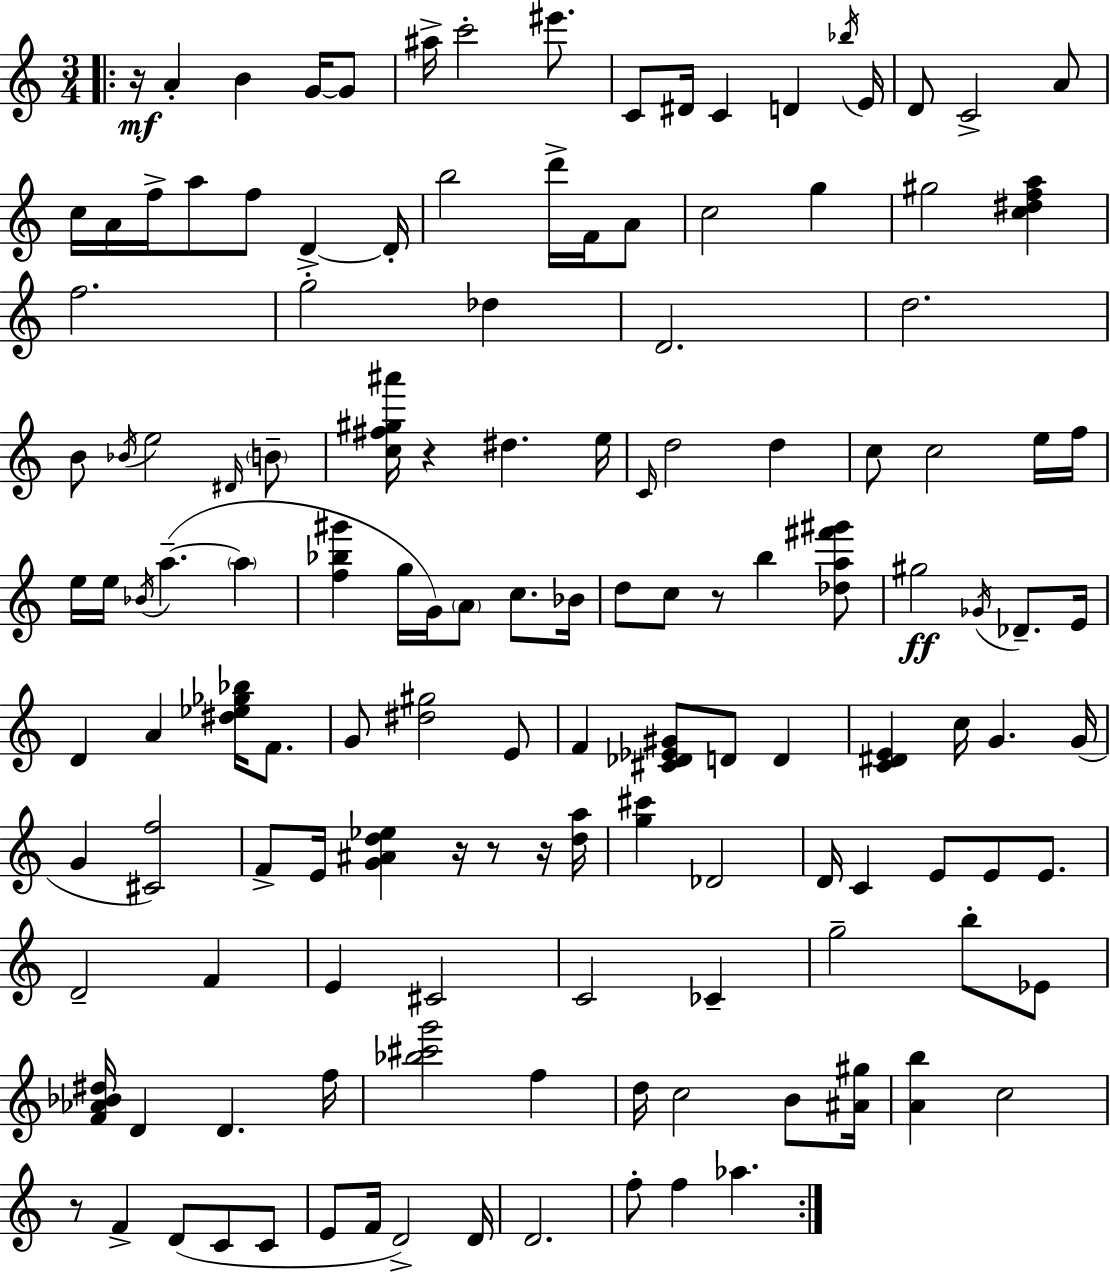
R/s A4/q B4/q G4/s G4/e A#5/s C6/h E#6/e. C4/e D#4/s C4/q D4/q {Bb5/s} E4/s D4/e C4/h A4/e C5/s A4/s F5/s A5/e F5/e D4/q D4/s B5/h D6/s F4/s A4/e C5/h G5/q G#5/h [C5,D#5,F5,A5]/q F5/h. G5/h Db5/q D4/h. D5/h. B4/e {Bb4/s} E5/h {D#4/s} B4/e [C5,F#5,G#5,A#6]/s R/q D#5/q. E5/s {C4/s} D5/h D5/q C5/e C5/h E5/s F5/s E5/s E5/s {Bb4/s} A5/q. A5/q [F5,Bb5,G#6]/q G5/s G4/s A4/e C5/e. Bb4/s D5/e C5/e R/e B5/q [Db5,A5,F#6,G#6]/e G#5/h {Gb4/s} Db4/e. E4/s D4/q A4/q [D#5,Eb5,Gb5,Bb5]/s F4/e. G4/e [D#5,G#5]/h E4/e F4/q [C#4,Db4,Eb4,G#4]/e D4/e D4/q [C4,D#4,E4]/q C5/s G4/q. G4/s G4/q [C#4,F5]/h F4/e E4/s [G4,A#4,D5,Eb5]/q R/s R/e R/s [D5,A5]/s [G5,C#6]/q Db4/h D4/s C4/q E4/e E4/e E4/e. D4/h F4/q E4/q C#4/h C4/h Cb4/q G5/h B5/e Eb4/e [F4,Ab4,Bb4,D#5]/s D4/q D4/q. F5/s [Bb5,C#6,G6]/h F5/q D5/s C5/h B4/e [A#4,G#5]/s [A4,B5]/q C5/h R/e F4/q D4/e C4/e C4/e E4/e F4/s D4/h D4/s D4/h. F5/e F5/q Ab5/q.